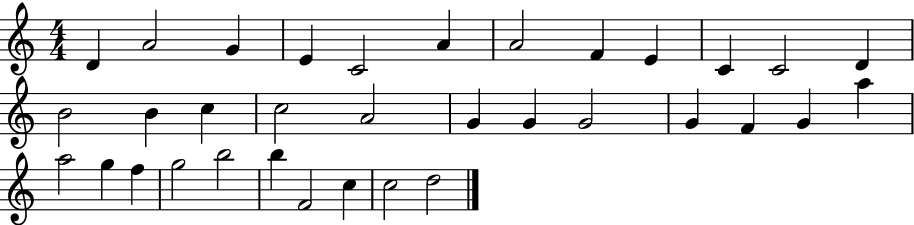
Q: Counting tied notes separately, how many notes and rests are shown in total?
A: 34